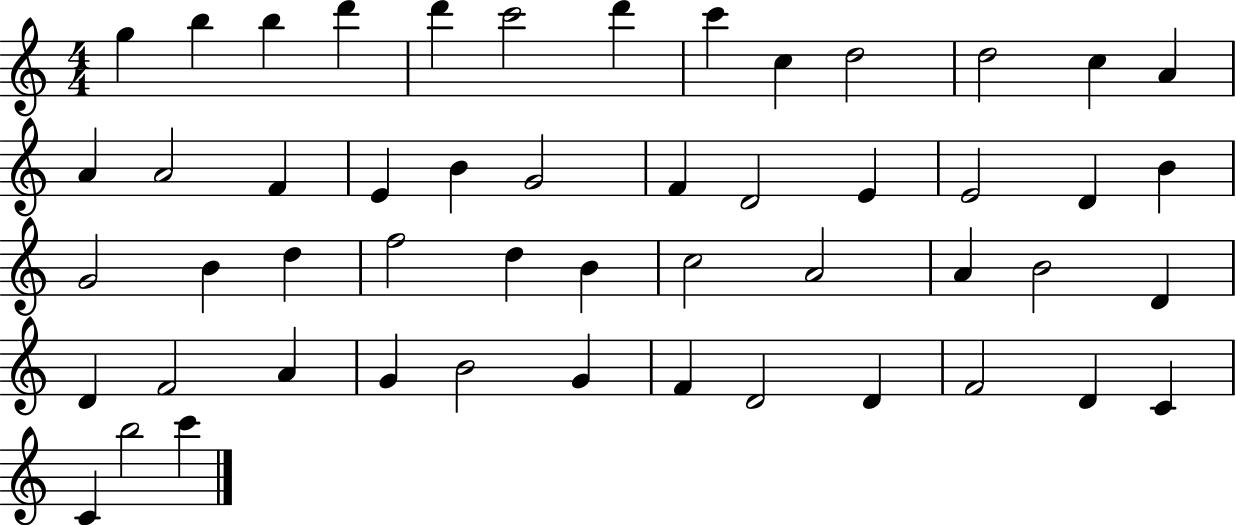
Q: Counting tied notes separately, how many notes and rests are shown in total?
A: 51